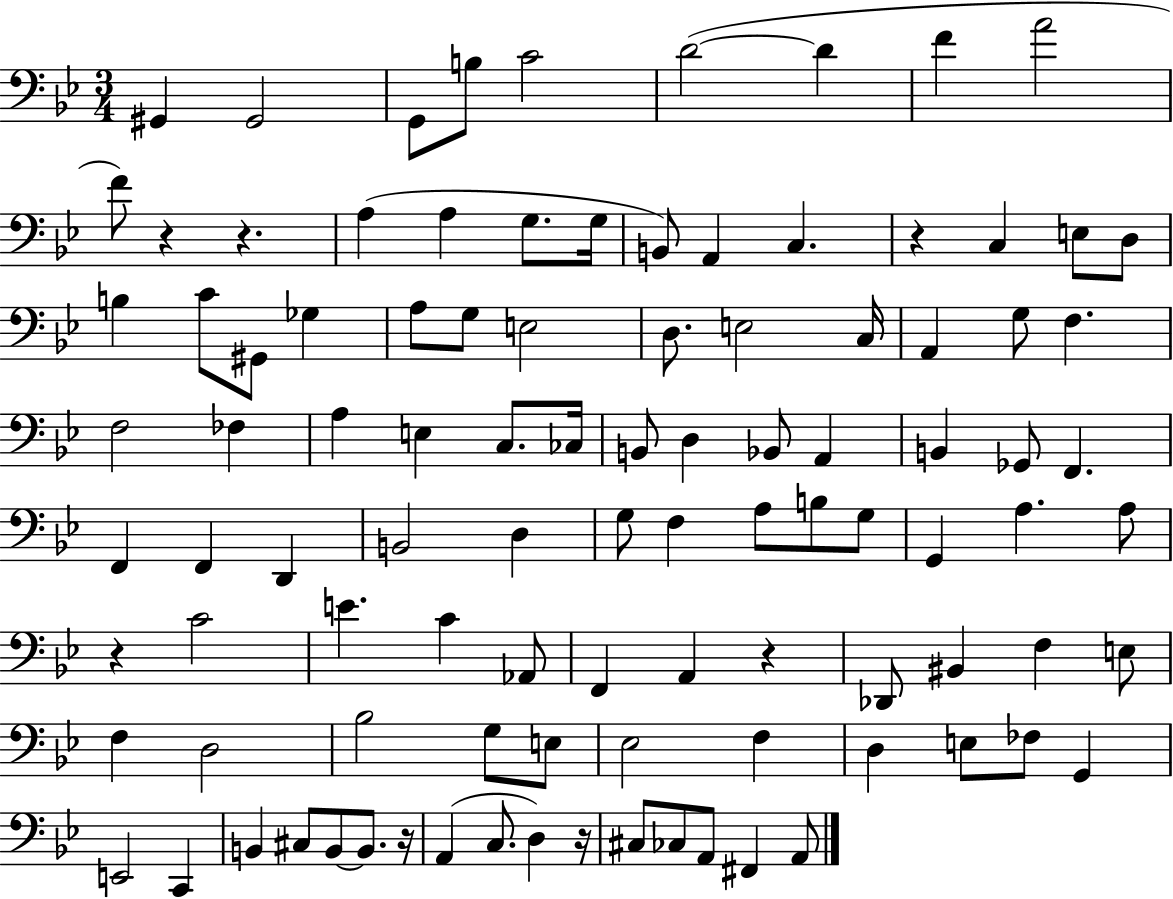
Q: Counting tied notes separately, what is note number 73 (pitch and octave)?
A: G3